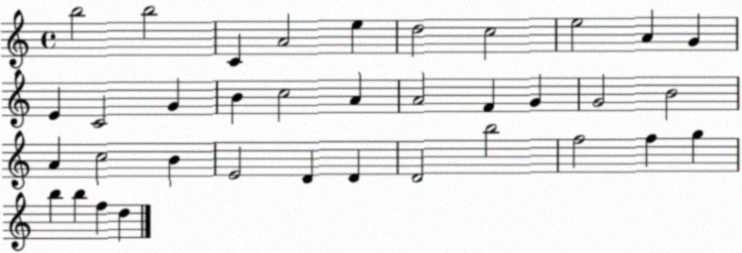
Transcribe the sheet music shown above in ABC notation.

X:1
T:
M:C
L:1/8
K:C
b4 b4 | C2 A4 e2 | d4 c4 | e4 A2 G2 |
E2 C4 G2 | B2 c4 A2 | A4 F2 G2 | G4 B4 |
A2 c4 B2 | E4 D2 D2 | D4 b4 | f4 f2 g2 |
b2 b2 f2 d2 |]